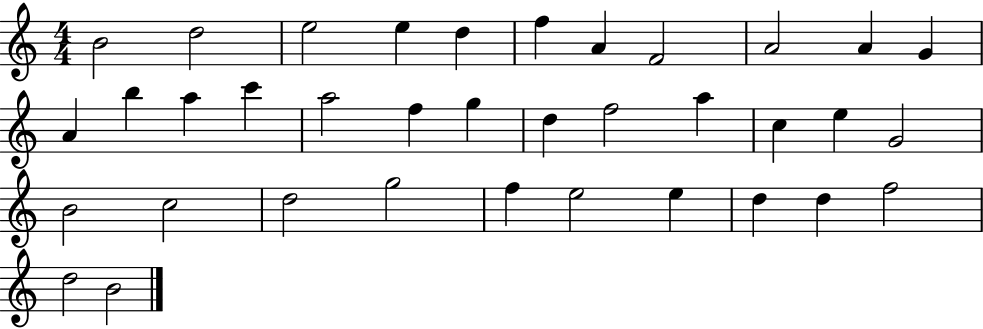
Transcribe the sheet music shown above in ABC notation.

X:1
T:
M:4/4
L:1/8
K:C
B4 d4 | e4 e2 d2 | f2 A2 F4 | A4 A2 G2 |
A2 b2 a2 c'2 | a4 f2 g2 | d2 f4 a2 | c2 e2 G4 |
B4 c4 | d4 g4 | f2 e4 e2 | d2 d2 f4 |
d4 B4 |]